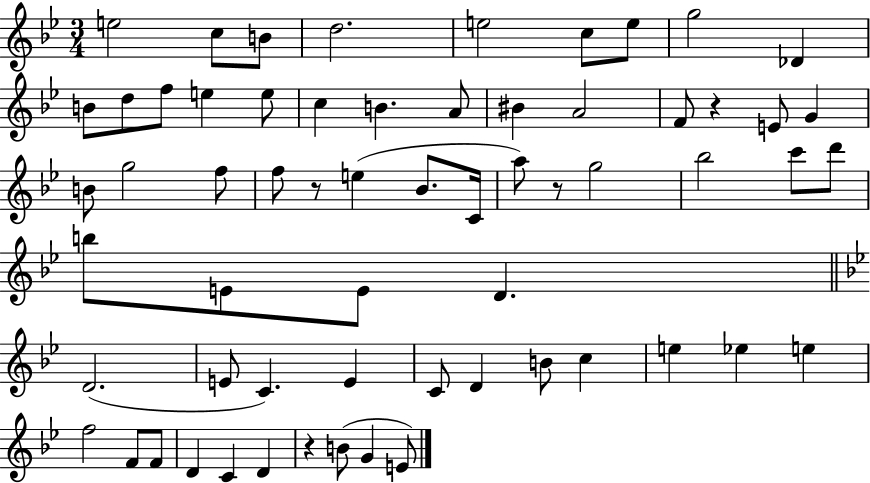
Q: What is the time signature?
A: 3/4